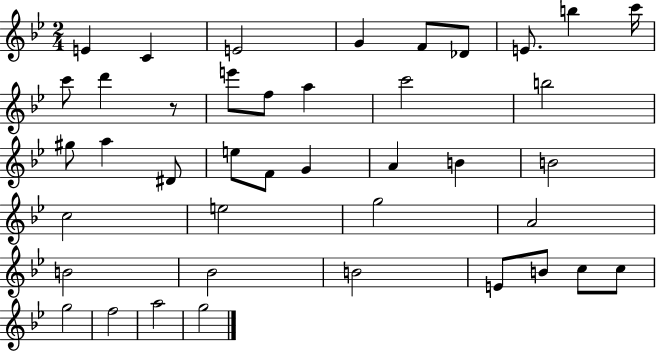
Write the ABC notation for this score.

X:1
T:
M:2/4
L:1/8
K:Bb
=E2 C2 | =E4 | G2 F _D | =E3/2 =b2 c'/2 |
c' d'2 z | =e' f a2 | c'4 | =b4 |
^g a2 ^D | =e F G2 | A2 =B2 | =B4 |
c4 | =e4 | g4 | A4 |
=B4 | B4 | =B4 | =E =B c c |
g4 | f4 | a4 | g4 |]